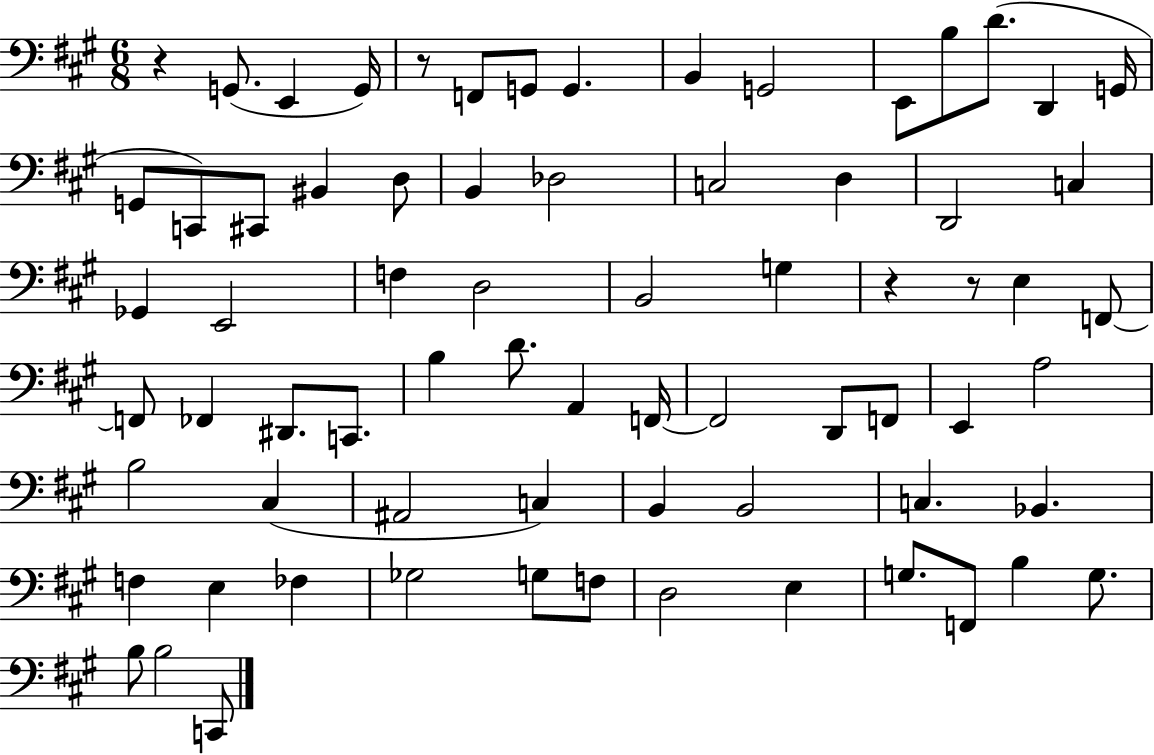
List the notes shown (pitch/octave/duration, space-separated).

R/q G2/e. E2/q G2/s R/e F2/e G2/e G2/q. B2/q G2/h E2/e B3/e D4/e. D2/q G2/s G2/e C2/e C#2/e B#2/q D3/e B2/q Db3/h C3/h D3/q D2/h C3/q Gb2/q E2/h F3/q D3/h B2/h G3/q R/q R/e E3/q F2/e F2/e Fb2/q D#2/e. C2/e. B3/q D4/e. A2/q F2/s F2/h D2/e F2/e E2/q A3/h B3/h C#3/q A#2/h C3/q B2/q B2/h C3/q. Bb2/q. F3/q E3/q Fb3/q Gb3/h G3/e F3/e D3/h E3/q G3/e. F2/e B3/q G3/e. B3/e B3/h C2/e